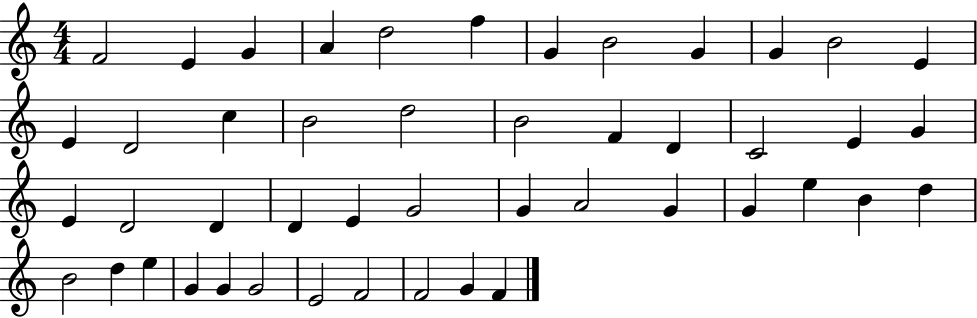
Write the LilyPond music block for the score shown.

{
  \clef treble
  \numericTimeSignature
  \time 4/4
  \key c \major
  f'2 e'4 g'4 | a'4 d''2 f''4 | g'4 b'2 g'4 | g'4 b'2 e'4 | \break e'4 d'2 c''4 | b'2 d''2 | b'2 f'4 d'4 | c'2 e'4 g'4 | \break e'4 d'2 d'4 | d'4 e'4 g'2 | g'4 a'2 g'4 | g'4 e''4 b'4 d''4 | \break b'2 d''4 e''4 | g'4 g'4 g'2 | e'2 f'2 | f'2 g'4 f'4 | \break \bar "|."
}